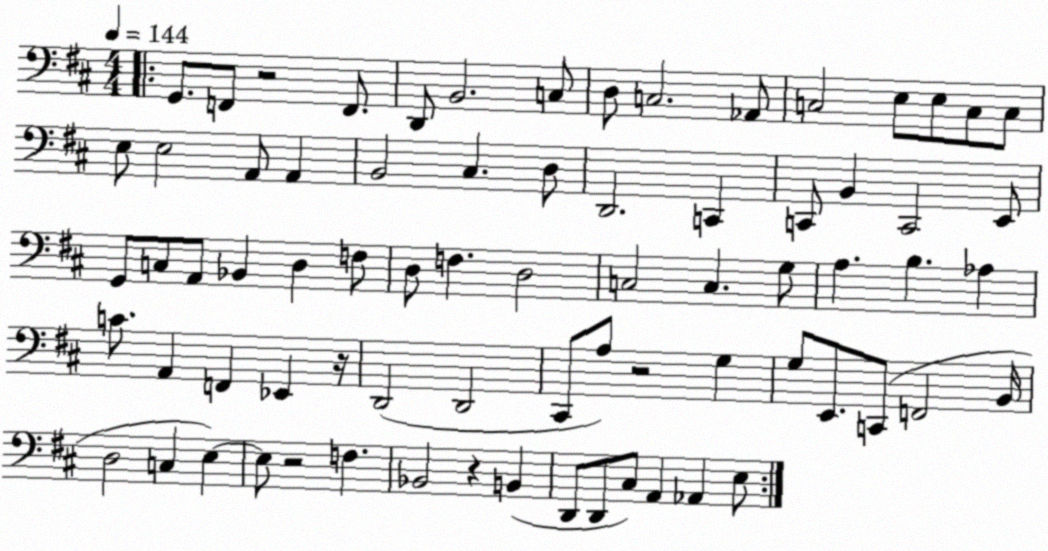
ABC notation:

X:1
T:
M:4/4
L:1/8
Q:1/4=144
K:D clef=bass
|: G,,3/2 =F,, z4 =F,,3/2 | D,, B,,6 =C, | D, =C,6 _A,, | =C,4 E, E, =C, =C, |
E, E,4 A,, A,,2 | B,,4 C,3 D, | D,,6 =C,,2 | =C,, B,,2 =C,,4 E,, |
G,, =C, A,, _B,,2 D,2 =F, | D, =F,3 D,4 | =C,4 =C,3 G, | A,3 B,3 _A,2 |
=C3/2 A,,2 =F,,2 _E,,2 z/2 | (D,,4 D,,4 | C,, A,) z4 G,2 | G, E,,3/2 (=C,, =F,,4 B,,/2 |
D,4 =C,2 E,2-) | E, z4 =F,3 | _B,,4 z2 (=B,,2 | D,, D,, C,) A,,2 _A,,2 E, :|